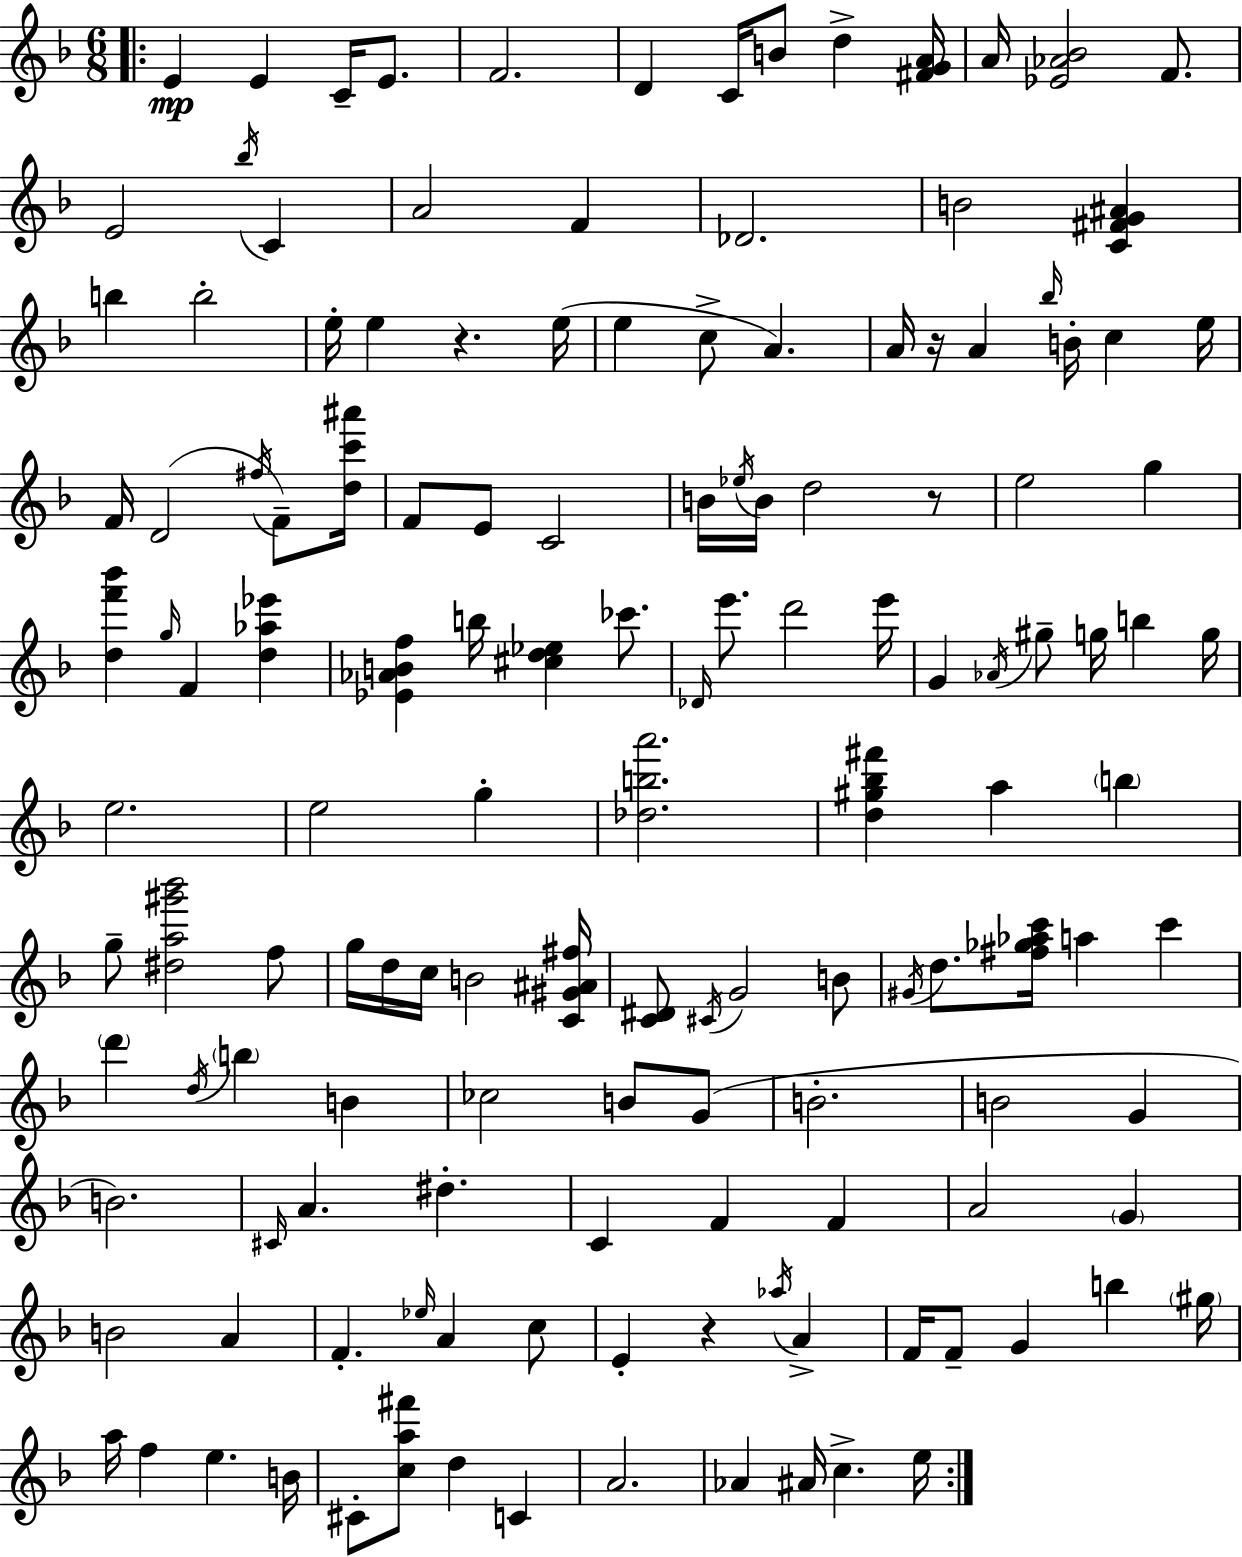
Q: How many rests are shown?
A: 4